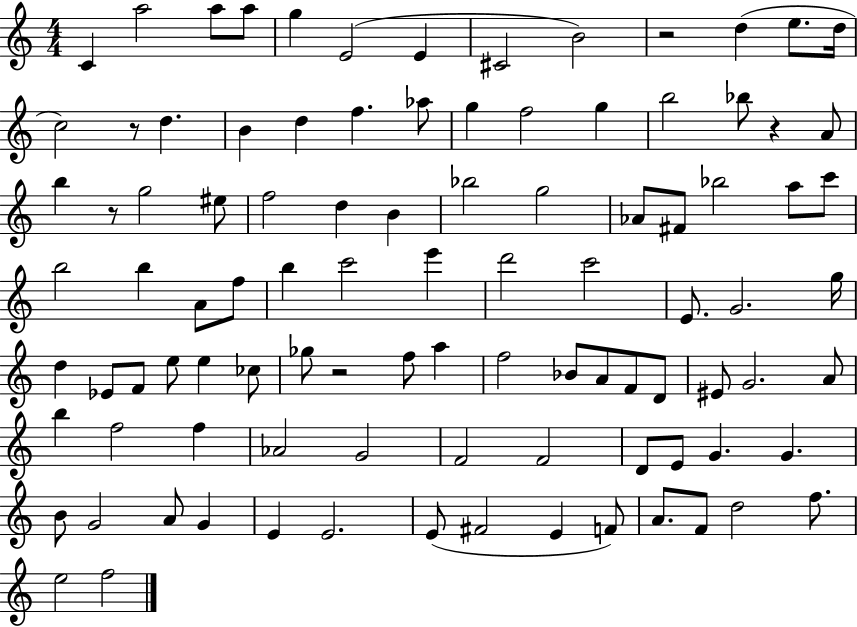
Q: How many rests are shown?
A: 5